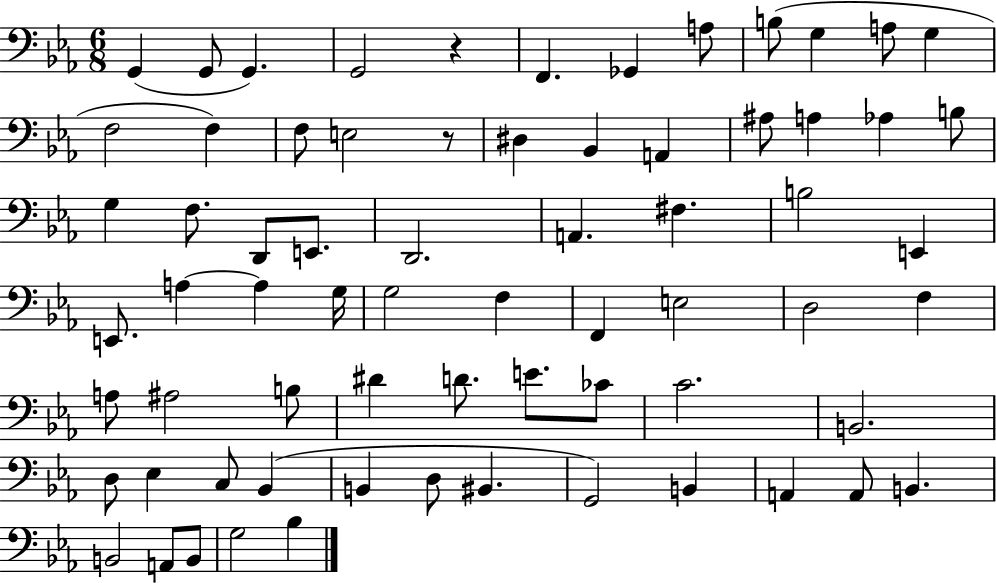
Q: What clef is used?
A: bass